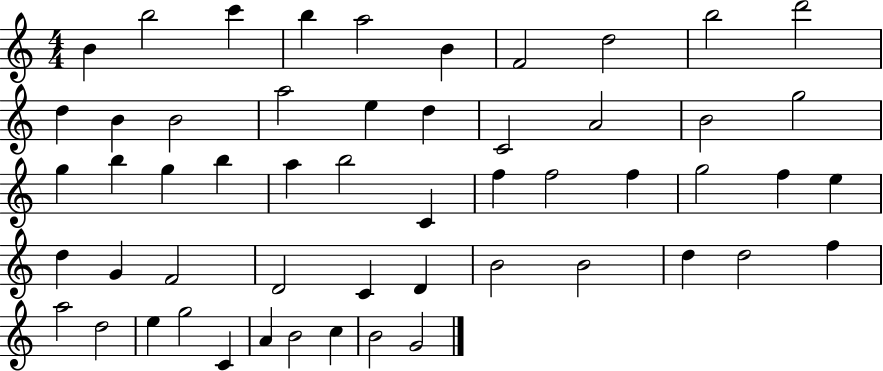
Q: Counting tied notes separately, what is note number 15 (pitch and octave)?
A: E5